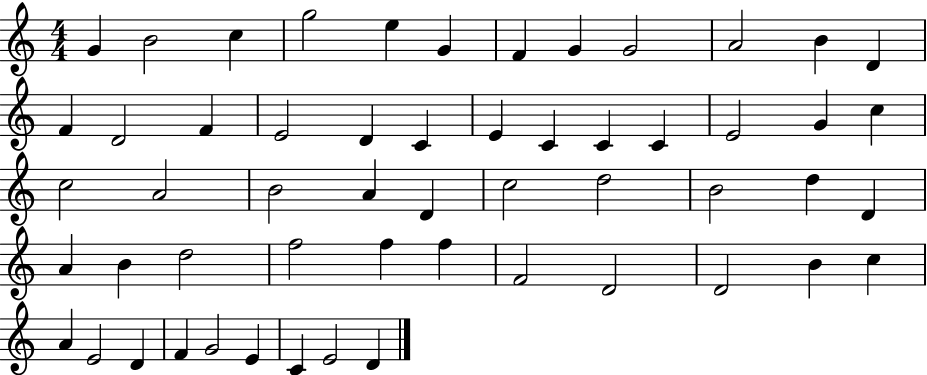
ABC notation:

X:1
T:
M:4/4
L:1/8
K:C
G2 B4 c2 | g4 e2 G2 | F2 G2 G4 | A4 B2 D2 |
F2 D4 F2 | E4 D2 C2 | E2 C2 C2 C2 | E4 G2 c2 |
c4 A4 | B4 A2 D2 | c4 d4 | B4 d2 D2 |
A2 B2 d4 | f4 f2 f2 | F4 D4 | D4 B2 c2 |
A2 E4 D2 | F2 G4 E2 | C2 E4 D2 |]